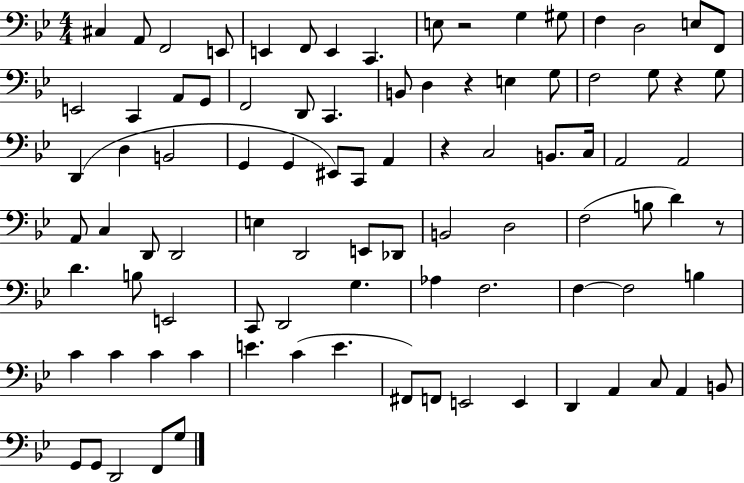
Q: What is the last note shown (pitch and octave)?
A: G3